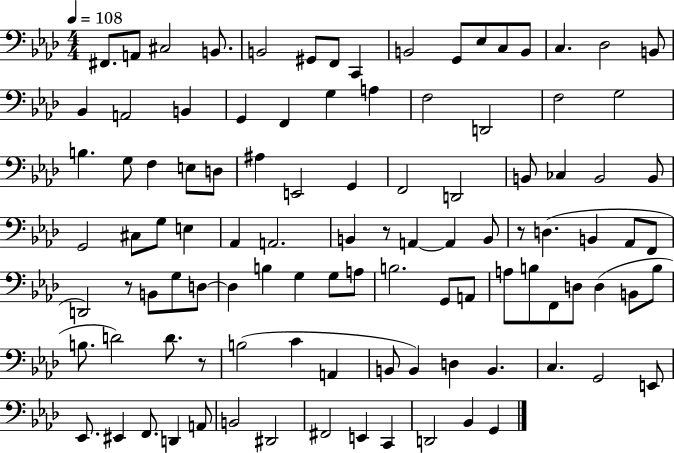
F#2/e. A2/e C#3/h B2/e. B2/h G#2/e F2/e C2/q B2/h G2/e Eb3/e C3/e B2/e C3/q. Db3/h B2/e Bb2/q A2/h B2/q G2/q F2/q G3/q A3/q F3/h D2/h F3/h G3/h B3/q. G3/e F3/q E3/e D3/e A#3/q E2/h G2/q F2/h D2/h B2/e Cb3/q B2/h B2/e G2/h C#3/e G3/e E3/q Ab2/q A2/h. B2/q R/e A2/q A2/q B2/e R/e D3/q. B2/q Ab2/e F2/e D2/h R/e B2/e G3/e D3/e D3/q B3/q G3/q G3/e A3/e B3/h. G2/e A2/e A3/e B3/e F2/e D3/e D3/q B2/e B3/e B3/e. D4/h D4/e. R/e B3/h C4/q A2/q B2/e B2/q D3/q B2/q. C3/q. G2/h E2/e Eb2/e. E#2/q F2/e. D2/q A2/e B2/h D#2/h F#2/h E2/q C2/q D2/h Bb2/q G2/q